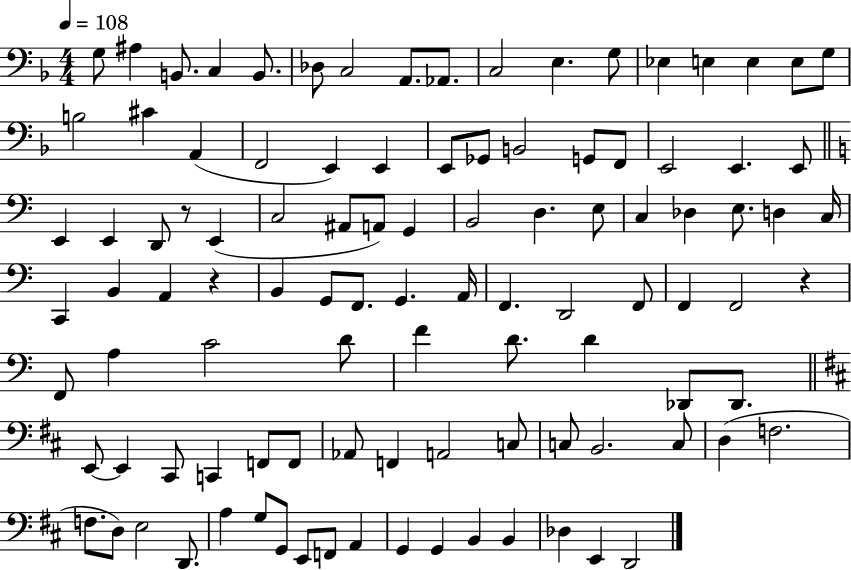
X:1
T:
M:4/4
L:1/8
Q:1/4=108
K:F clef=bass
G, ^A,2 =B,,3/2 C,2 =B,,3/2 | _D, C,4 A,,3/2 _A,,3/2 | C,4 E,3 G, | _E,2 =E,2 =E,2 =E, G, |
=B,4 ^C2 (A,,2 | F,,4 E,,2) E,,2 | E,, _G,, =B,,4 =G,, F,, | E,,4 E,,3 E,, ||
K:Am clef=bass
E,,2 E,,2 D,, z (E,,2 | C,4 ^A,, =A,,) G,,2 | B,,4 D,3 E, | C,2 _D,2 E,3/2 =D,2 C,/2 |
C,,2 B,,2 A,,2 z2 | B,,2 G,, F,,3/2 G,,3 A,,/2 | F,,3 D,,4 F,, | F,,2 F,,4 z2 |
F,, A,2 C4 D | F2 D3/2 D2 _D,, _D,,3/2 ||
K:D clef=bass
E,,- E,,2 C,, =C,,2 =F,, =F,, | _A,, =F,,2 =A,,4 =C, | =C, B,,6 =C, | (D,2 =F,6 |
=F,3/2 D,) E,4 D,,3/2 | A,2 G, G,, E,, =F,, A,,2 | G,,2 G,,2 B,,2 B,,2 | _D,2 E,,2 =D,,4 |]